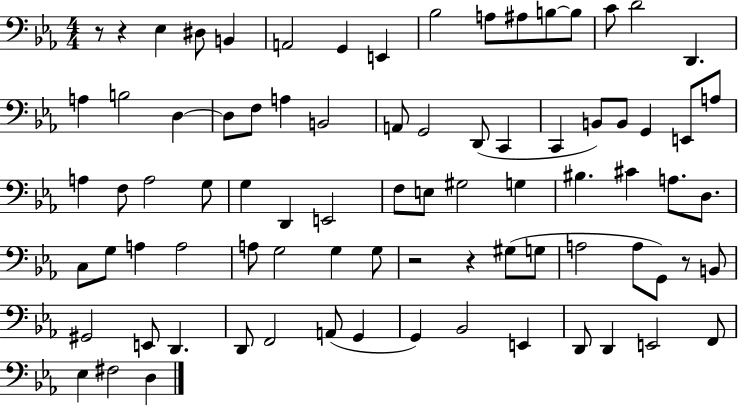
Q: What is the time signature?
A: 4/4